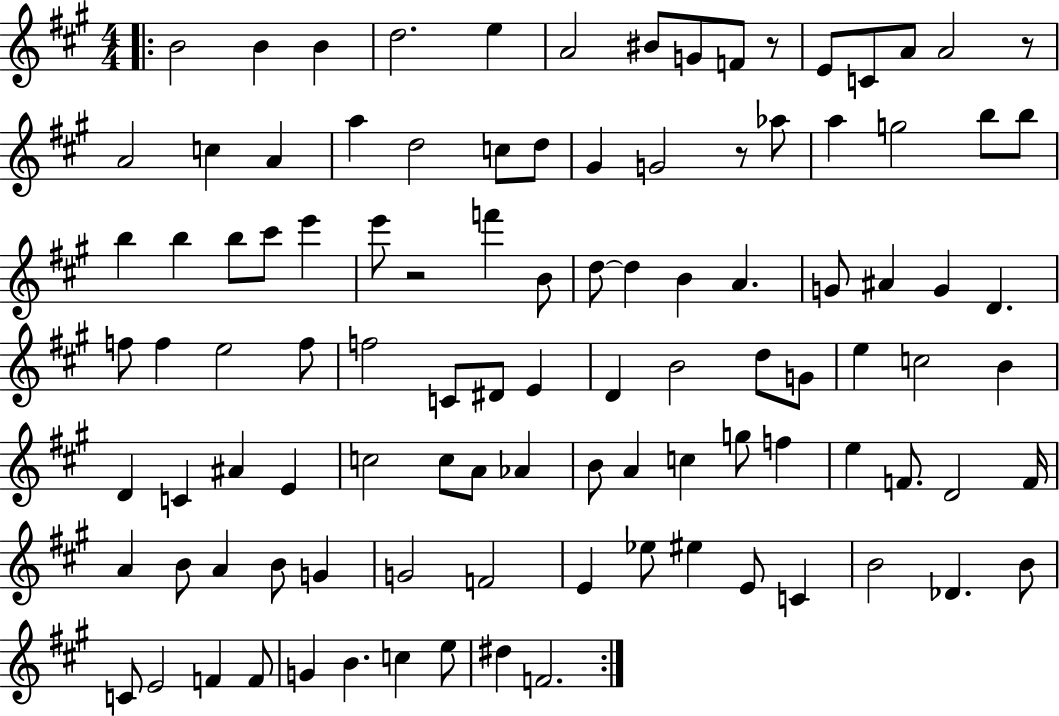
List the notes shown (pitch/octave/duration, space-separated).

B4/h B4/q B4/q D5/h. E5/q A4/h B#4/e G4/e F4/e R/e E4/e C4/e A4/e A4/h R/e A4/h C5/q A4/q A5/q D5/h C5/e D5/e G#4/q G4/h R/e Ab5/e A5/q G5/h B5/e B5/e B5/q B5/q B5/e C#6/e E6/q E6/e R/h F6/q B4/e D5/e D5/q B4/q A4/q. G4/e A#4/q G4/q D4/q. F5/e F5/q E5/h F5/e F5/h C4/e D#4/e E4/q D4/q B4/h D5/e G4/e E5/q C5/h B4/q D4/q C4/q A#4/q E4/q C5/h C5/e A4/e Ab4/q B4/e A4/q C5/q G5/e F5/q E5/q F4/e. D4/h F4/s A4/q B4/e A4/q B4/e G4/q G4/h F4/h E4/q Eb5/e E#5/q E4/e C4/q B4/h Db4/q. B4/e C4/e E4/h F4/q F4/e G4/q B4/q. C5/q E5/e D#5/q F4/h.